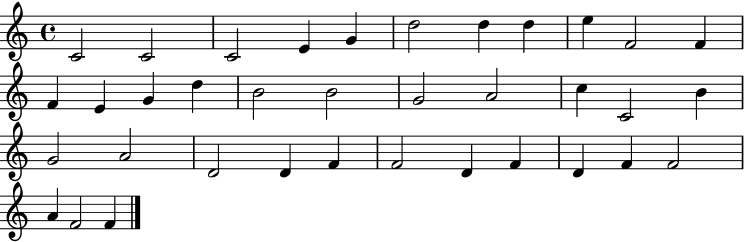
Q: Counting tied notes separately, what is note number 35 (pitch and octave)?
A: F4